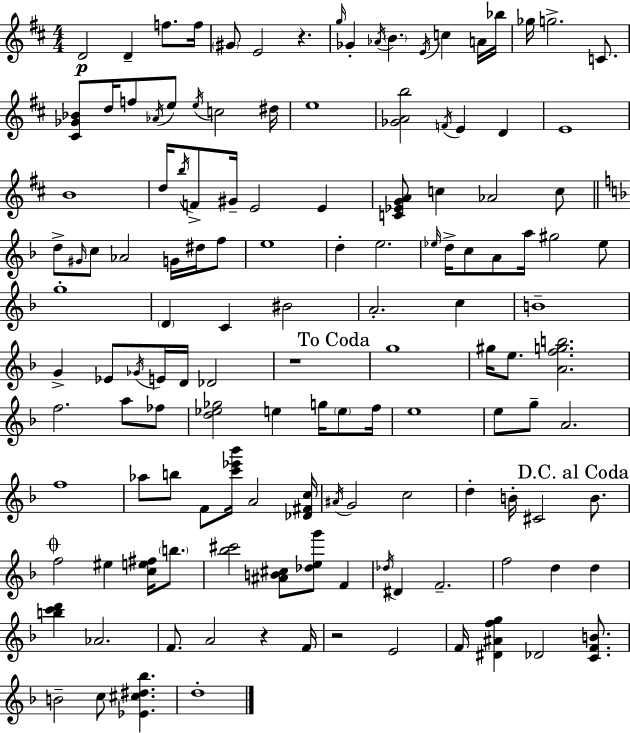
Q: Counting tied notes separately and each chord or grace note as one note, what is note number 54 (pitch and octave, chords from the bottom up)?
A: D5